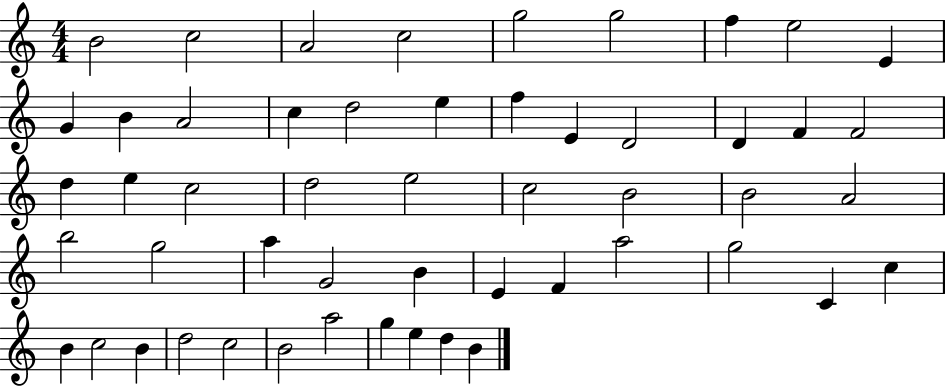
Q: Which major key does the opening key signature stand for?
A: C major